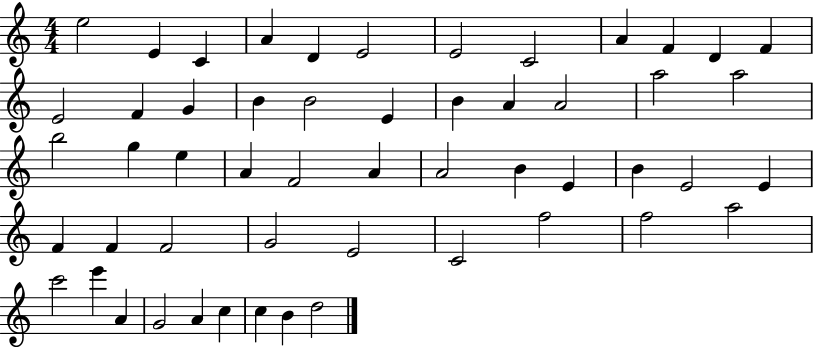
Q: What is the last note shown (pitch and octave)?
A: D5